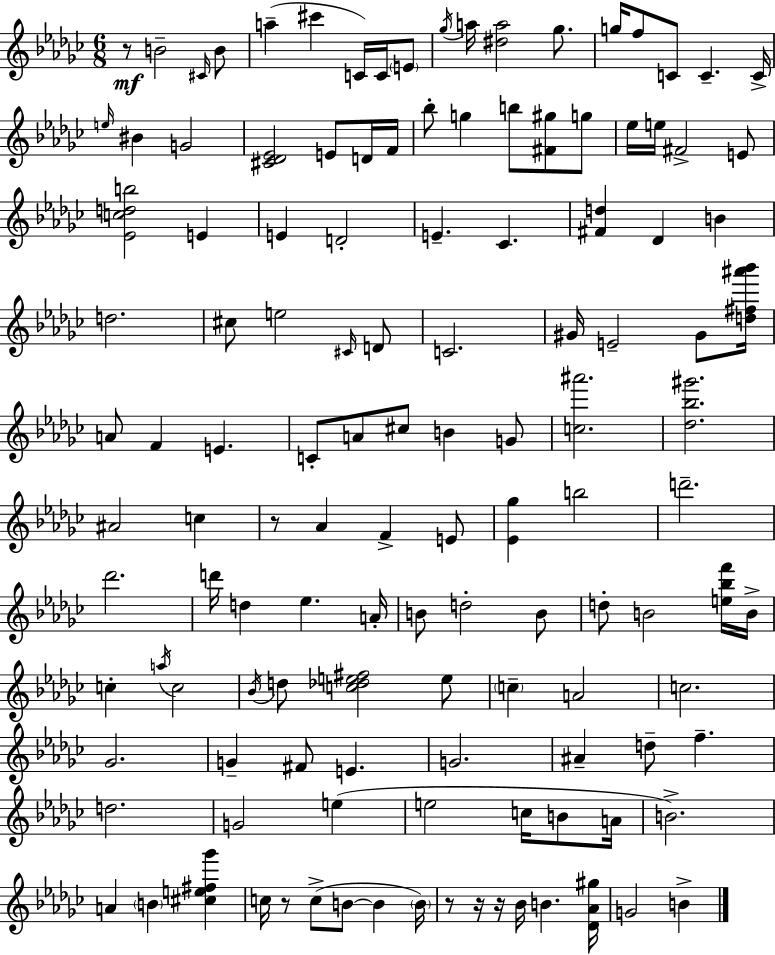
R/e B4/h {C#4/s} B4/e A5/q C#6/q C4/s C4/s E4/e {Gb5/s} A5/s [D#5,A5]/h Gb5/e. G5/s F5/e C4/e C4/q. C4/s {E5/s} B#4/q G4/h [C#4,Db4,Eb4]/h E4/e D4/s F4/s Bb5/e G5/q B5/e [F#4,G#5]/e G5/e Eb5/s E5/s F#4/h E4/e [Eb4,C5,D5,B5]/h E4/q E4/q D4/h E4/q. Cb4/q. [F#4,D5]/q Db4/q B4/q D5/h. C#5/e E5/h {C#4/s} D4/e C4/h. G#4/s E4/h G#4/e [D5,F#5,A#6,Bb6]/s A4/e F4/q E4/q. C4/e A4/e C#5/e B4/q G4/e [C5,A#6]/h. [Db5,Bb5,G#6]/h. A#4/h C5/q R/e Ab4/q F4/q E4/e [Eb4,Gb5]/q B5/h D6/h. Db6/h. D6/s D5/q Eb5/q. A4/s B4/e D5/h B4/e D5/e B4/h [E5,Bb5,F6]/s B4/s C5/q {A5/s} C5/h {Bb4/s} D5/e [C5,Db5,E5,F#5]/h E5/e C5/q A4/h C5/h. Gb4/h. G4/q F#4/e E4/q. G4/h. A#4/q D5/e F5/q. D5/h. G4/h E5/q E5/h C5/s B4/e A4/s B4/h. A4/q B4/q [C#5,E5,F#5,Gb6]/q C5/s R/e C5/e B4/e B4/q B4/s R/e R/s R/s Bb4/s B4/q. [Db4,Ab4,G#5]/s G4/h B4/q